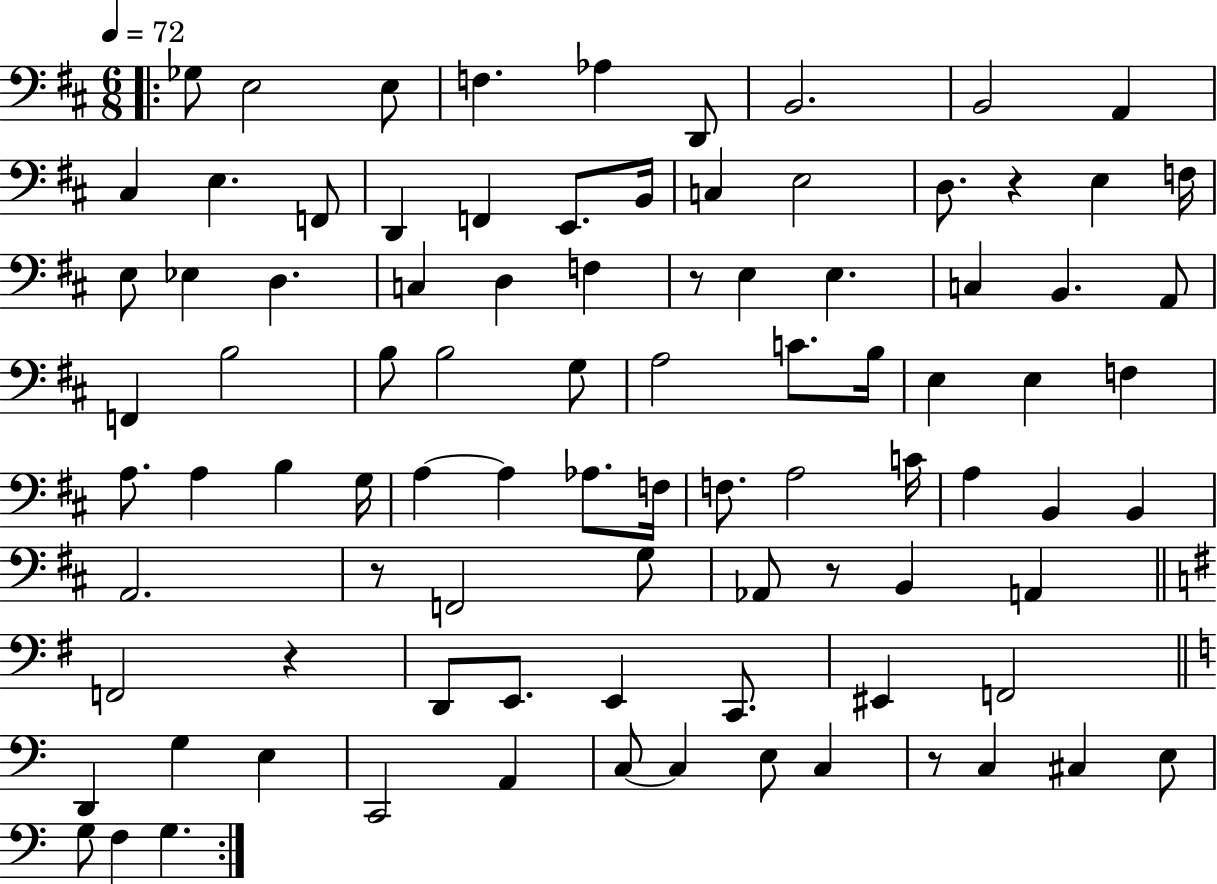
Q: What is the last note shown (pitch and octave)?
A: G3